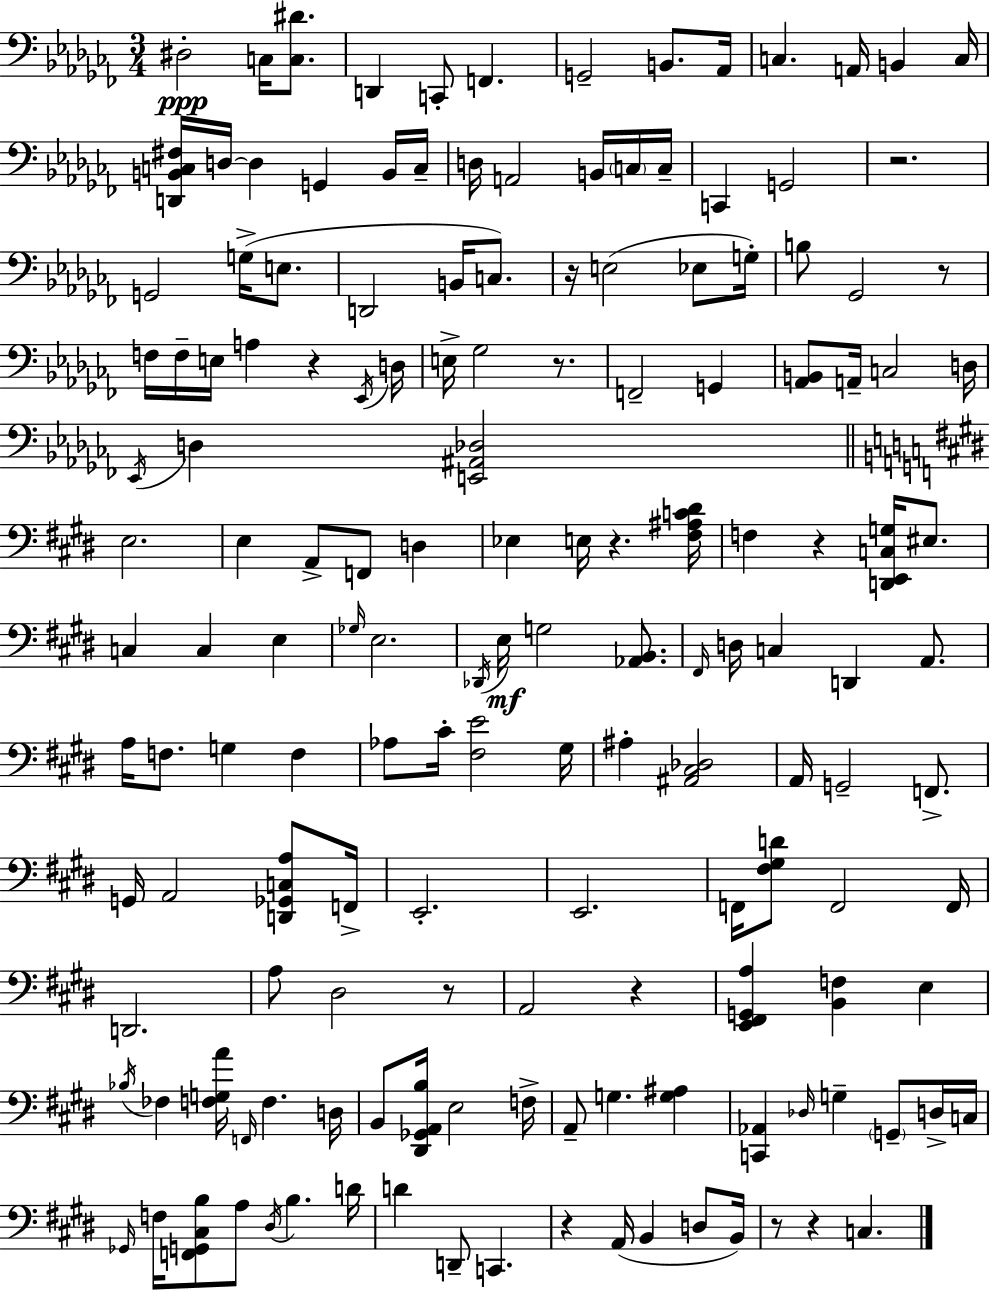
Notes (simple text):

D#3/h C3/s [C3,D#4]/e. D2/q C2/e F2/q. G2/h B2/e. Ab2/s C3/q. A2/s B2/q C3/s [D2,B2,C3,F#3]/s D3/s D3/q G2/q B2/s C3/s D3/s A2/h B2/s C3/s C3/s C2/q G2/h R/h. G2/h G3/s E3/e. D2/h B2/s C3/e. R/s E3/h Eb3/e G3/s B3/e Gb2/h R/e F3/s F3/s E3/s A3/q R/q {Eb2/s} D3/s E3/s Gb3/h R/e. F2/h G2/q [Ab2,B2]/e A2/s C3/h D3/s {Eb2/s} D3/q [E2,A#2,Db3]/h E3/h. E3/q A2/e F2/e D3/q Eb3/q E3/s R/q. [F#3,A#3,C4,D#4]/s F3/q R/q [D2,E2,C3,G3]/s E#3/e. C3/q C3/q E3/q {Gb3/s} E3/h. {Db2/s} E3/s G3/h [Ab2,B2]/e. {F#2/s} D3/s C3/q D2/q A2/e. A3/s F3/e. G3/q F3/q Ab3/e C#4/s [F#3,E4]/h G#3/s A#3/q [A#2,C#3,Db3]/h A2/s G2/h F2/e. G2/s A2/h [D2,Gb2,C3,A3]/e F2/s E2/h. E2/h. F2/s [F#3,G#3,D4]/e F2/h F2/s D2/h. A3/e D#3/h R/e A2/h R/q [E2,F#2,G2,A3]/q [B2,F3]/q E3/q {Bb3/s} Fb3/q [F3,G3,A4]/s {F2/s} F3/q. D3/s B2/e [D#2,Gb2,A2,B3]/s E3/h F3/s A2/e G3/q. [G3,A#3]/q [C2,Ab2]/q {Db3/s} G3/q G2/e D3/s C3/s {Gb2/s} F3/s [F2,G2,C#3,B3]/e A3/e {D#3/s} B3/q. D4/s D4/q D2/e C2/q. R/q A2/s B2/q D3/e B2/s R/e R/q C3/q.